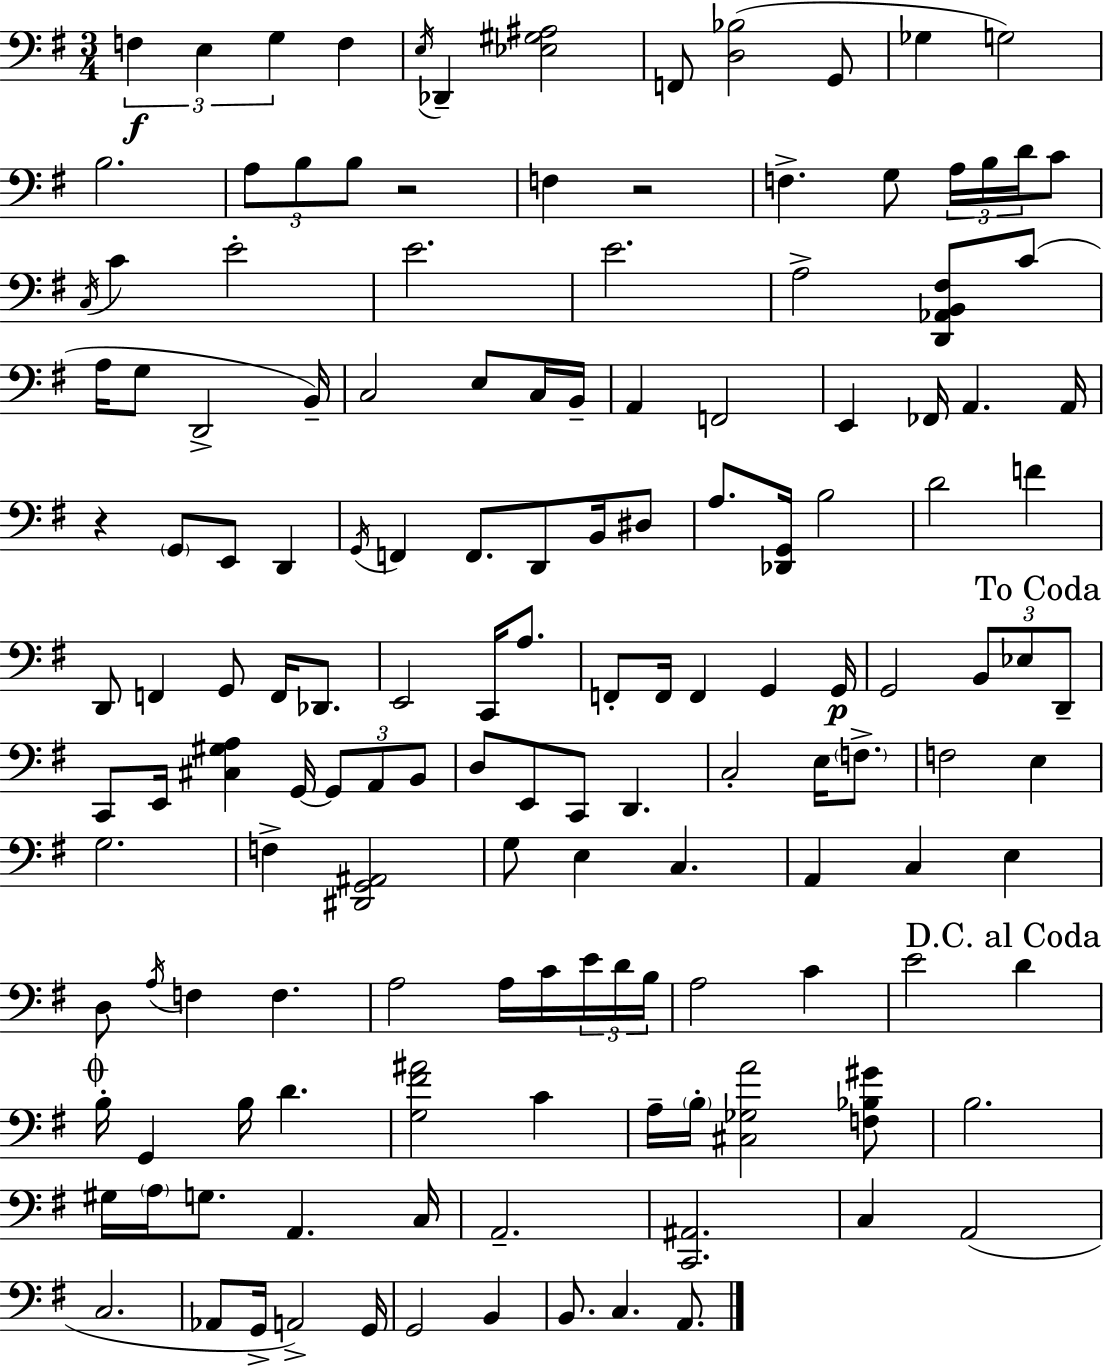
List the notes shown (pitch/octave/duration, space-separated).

3(F3/q E3/q G3/q) F3/q {E3/s} Db2/q [Eb3,G#3,A#3]/h F2/e [D3,Bb3]/h G2/e Gb3/q G3/h B3/h. 3(A3/e B3/e B3/e) R/h F3/q R/h F3/q. G3/e 3(A3/s B3/s D4/s) C4/e {C3/s} C4/q E4/h E4/h. E4/h. A3/h [D2,Ab2,B2,F#3]/e C4/e A3/s G3/e D2/h B2/s C3/h E3/e C3/s B2/s A2/q F2/h E2/q Fb2/s A2/q. A2/s R/q G2/e E2/e D2/q {G2/s} F2/q F2/e. D2/e B2/s D#3/e A3/e. [Db2,G2]/s B3/h D4/h F4/q D2/e F2/q G2/e F2/s Db2/e. E2/h C2/s A3/e. F2/e F2/s F2/q G2/q G2/s G2/h 3(B2/e Eb3/e D2/e) C2/e E2/s [C#3,G#3,A3]/q G2/s 3(G2/e A2/e B2/e) D3/e E2/e C2/e D2/q. C3/h E3/s F3/e. F3/h E3/q G3/h. F3/q [D#2,G2,A#2]/h G3/e E3/q C3/q. A2/q C3/q E3/q D3/e {A3/s} F3/q F3/q. A3/h A3/s C4/s 3(E4/s D4/s B3/s) A3/h C4/q E4/h D4/q B3/s G2/q B3/s D4/q. [G3,F#4,A#4]/h C4/q A3/s B3/s [C#3,Gb3,A4]/h [F3,Bb3,G#4]/e B3/h. G#3/s A3/s G3/e. A2/q. C3/s A2/h. [C2,A#2]/h. C3/q A2/h C3/h. Ab2/e G2/s A2/h G2/s G2/h B2/q B2/e. C3/q. A2/e.